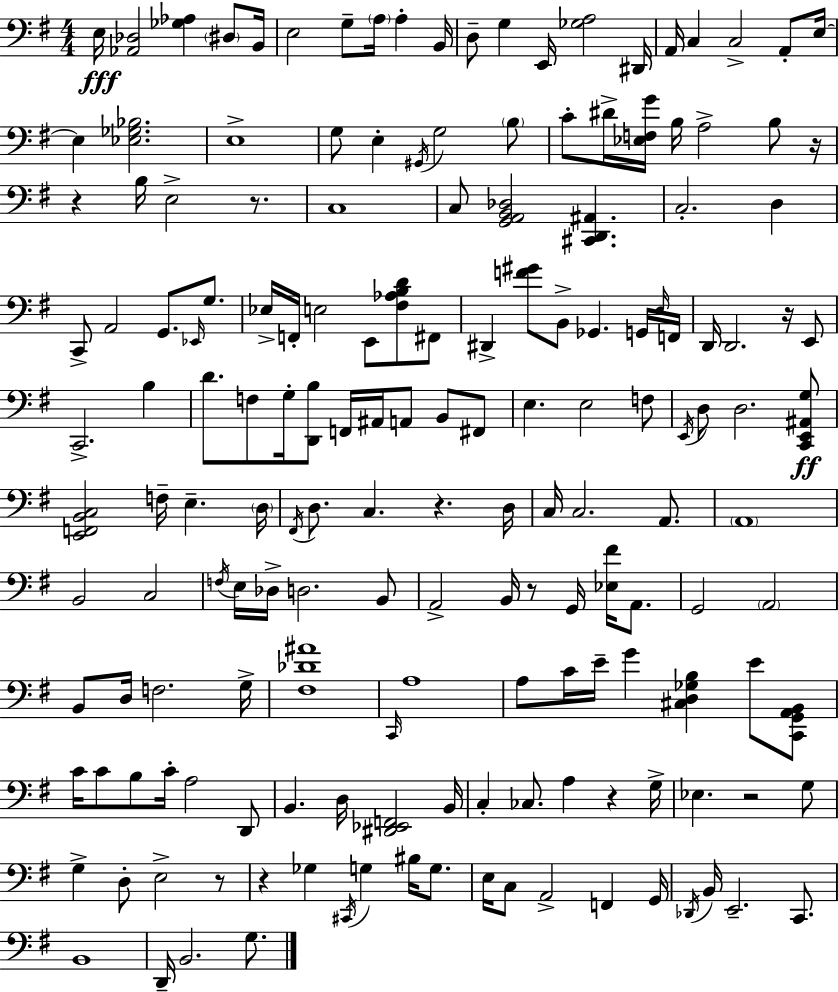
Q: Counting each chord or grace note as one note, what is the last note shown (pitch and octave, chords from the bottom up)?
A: G3